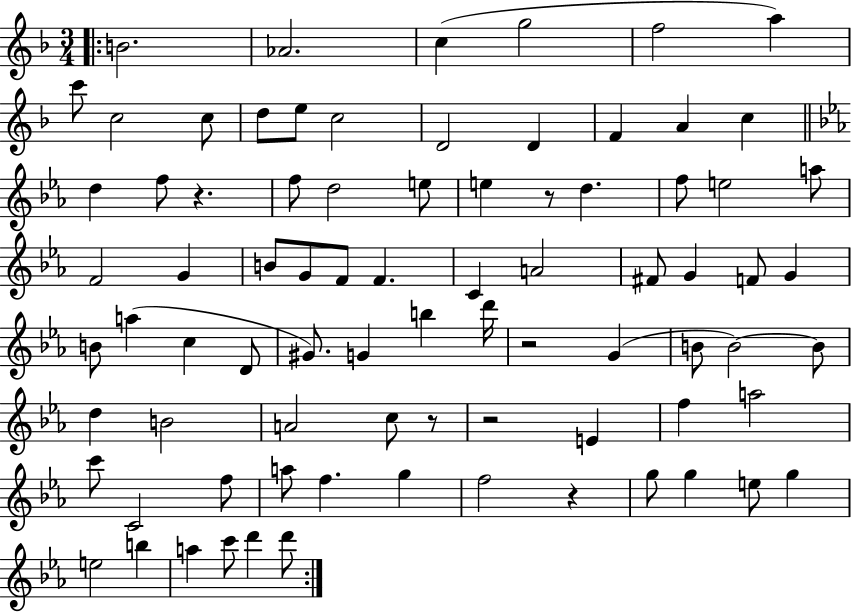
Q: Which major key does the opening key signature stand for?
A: F major